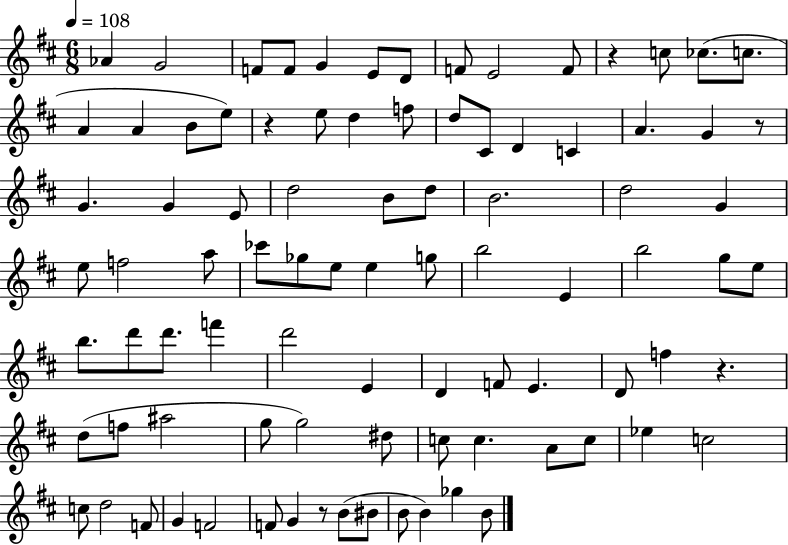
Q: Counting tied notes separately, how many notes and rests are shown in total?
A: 89